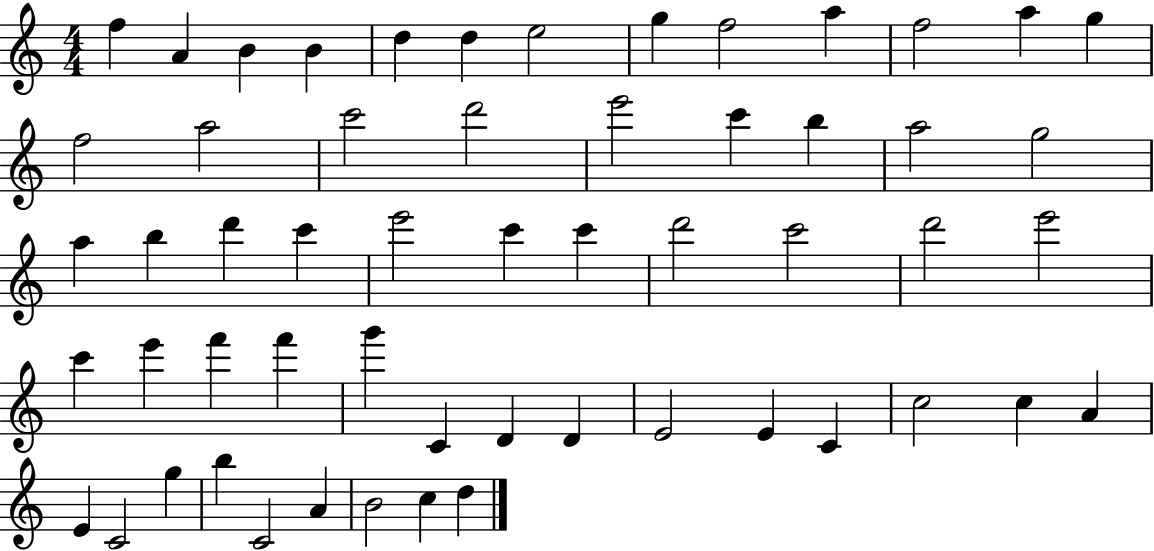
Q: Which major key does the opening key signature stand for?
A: C major